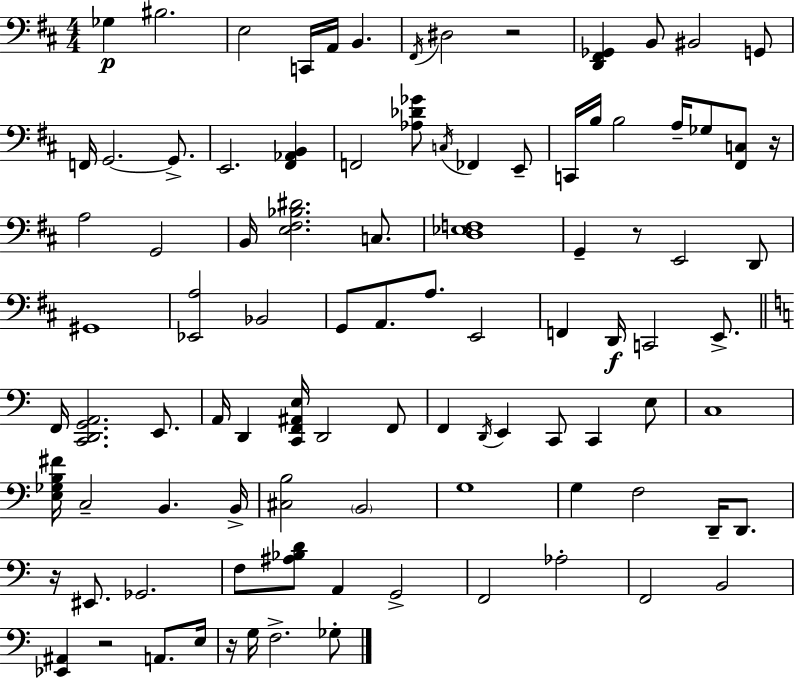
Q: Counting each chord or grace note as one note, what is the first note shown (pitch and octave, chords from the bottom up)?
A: Gb3